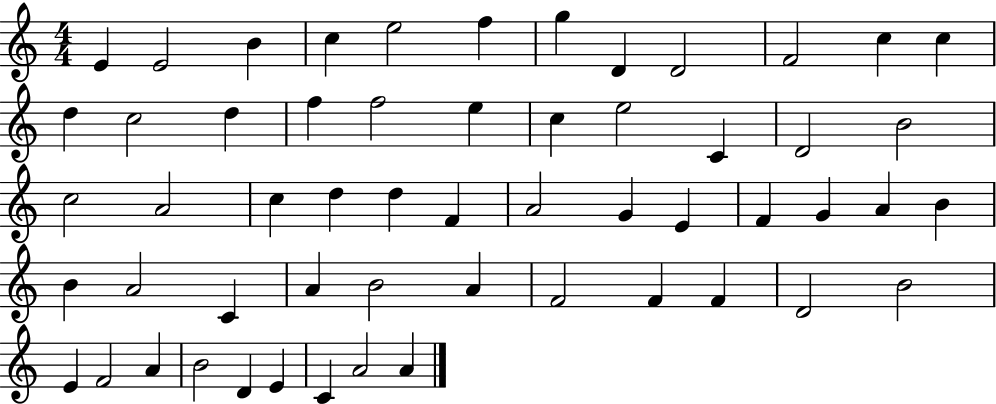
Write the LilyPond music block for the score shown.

{
  \clef treble
  \numericTimeSignature
  \time 4/4
  \key c \major
  e'4 e'2 b'4 | c''4 e''2 f''4 | g''4 d'4 d'2 | f'2 c''4 c''4 | \break d''4 c''2 d''4 | f''4 f''2 e''4 | c''4 e''2 c'4 | d'2 b'2 | \break c''2 a'2 | c''4 d''4 d''4 f'4 | a'2 g'4 e'4 | f'4 g'4 a'4 b'4 | \break b'4 a'2 c'4 | a'4 b'2 a'4 | f'2 f'4 f'4 | d'2 b'2 | \break e'4 f'2 a'4 | b'2 d'4 e'4 | c'4 a'2 a'4 | \bar "|."
}